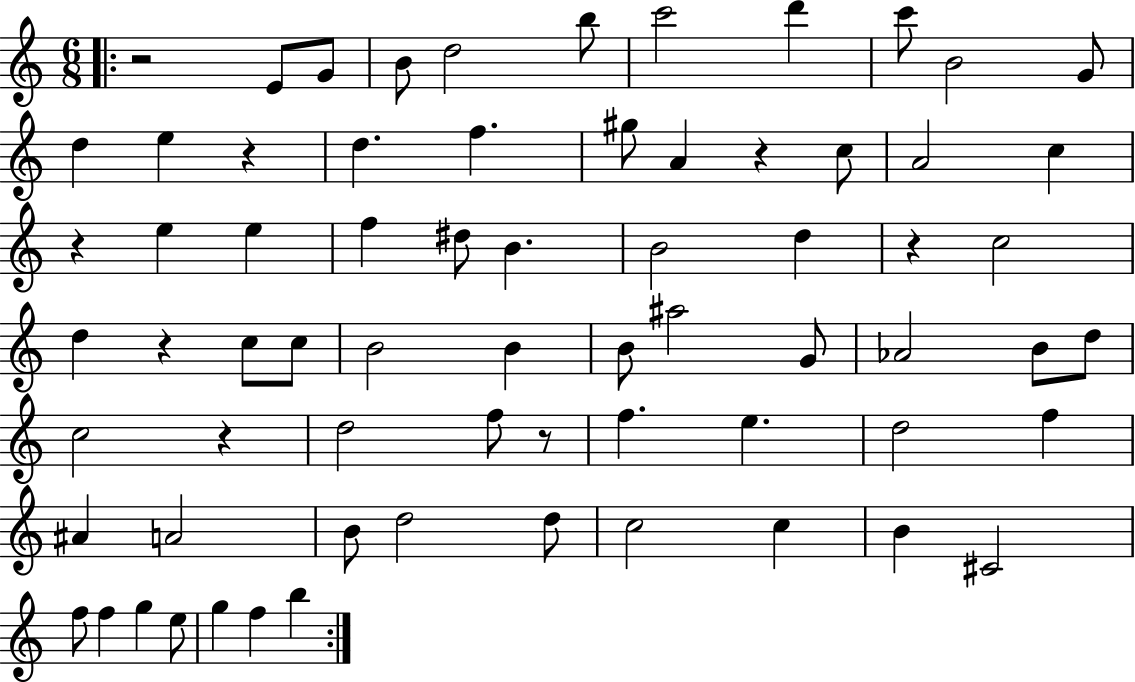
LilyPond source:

{
  \clef treble
  \numericTimeSignature
  \time 6/8
  \key c \major
  \repeat volta 2 { \bar ".|:" r2 e'8 g'8 | b'8 d''2 b''8 | c'''2 d'''4 | c'''8 b'2 g'8 | \break d''4 e''4 r4 | d''4. f''4. | gis''8 a'4 r4 c''8 | a'2 c''4 | \break r4 e''4 e''4 | f''4 dis''8 b'4. | b'2 d''4 | r4 c''2 | \break d''4 r4 c''8 c''8 | b'2 b'4 | b'8 ais''2 g'8 | aes'2 b'8 d''8 | \break c''2 r4 | d''2 f''8 r8 | f''4. e''4. | d''2 f''4 | \break ais'4 a'2 | b'8 d''2 d''8 | c''2 c''4 | b'4 cis'2 | \break f''8 f''4 g''4 e''8 | g''4 f''4 b''4 | }
}